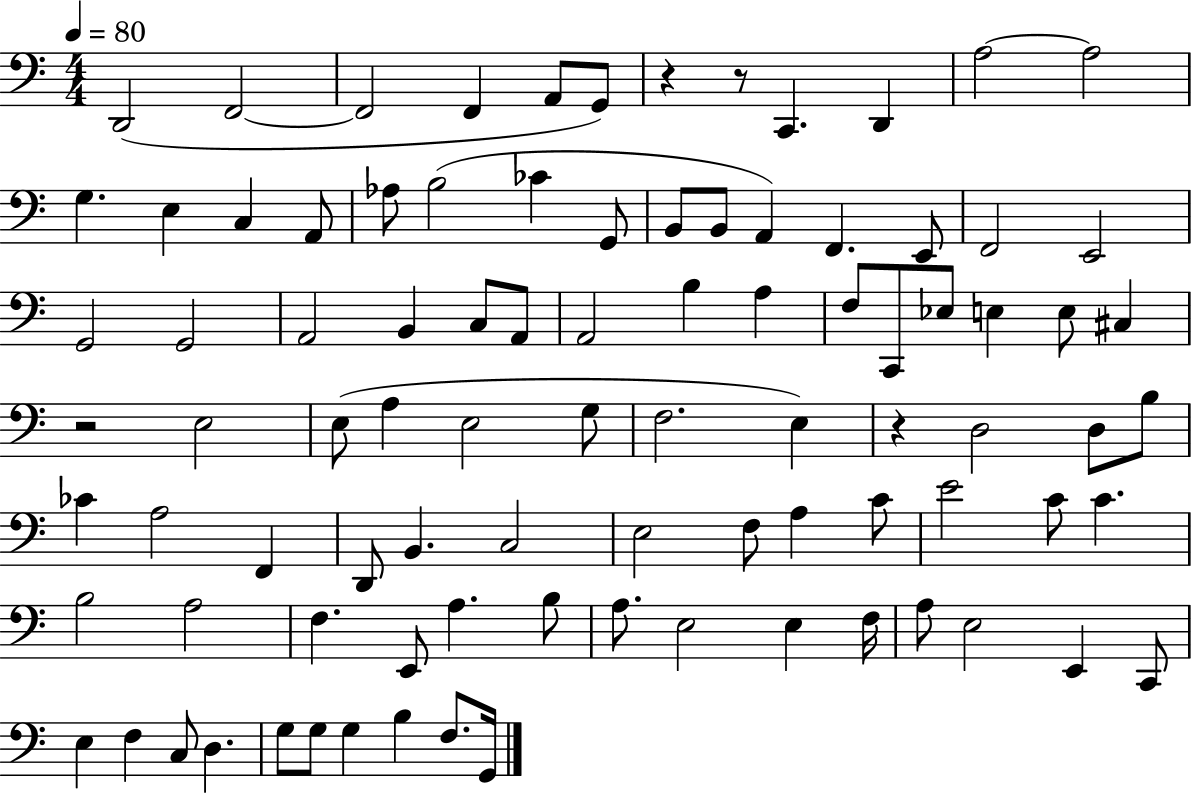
{
  \clef bass
  \numericTimeSignature
  \time 4/4
  \key c \major
  \tempo 4 = 80
  d,2( f,2~ | f,2 f,4 a,8 g,8) | r4 r8 c,4. d,4 | a2~ a2 | \break g4. e4 c4 a,8 | aes8 b2( ces'4 g,8 | b,8 b,8 a,4) f,4. e,8 | f,2 e,2 | \break g,2 g,2 | a,2 b,4 c8 a,8 | a,2 b4 a4 | f8 c,8 ees8 e4 e8 cis4 | \break r2 e2 | e8( a4 e2 g8 | f2. e4) | r4 d2 d8 b8 | \break ces'4 a2 f,4 | d,8 b,4. c2 | e2 f8 a4 c'8 | e'2 c'8 c'4. | \break b2 a2 | f4. e,8 a4. b8 | a8. e2 e4 f16 | a8 e2 e,4 c,8 | \break e4 f4 c8 d4. | g8 g8 g4 b4 f8. g,16 | \bar "|."
}